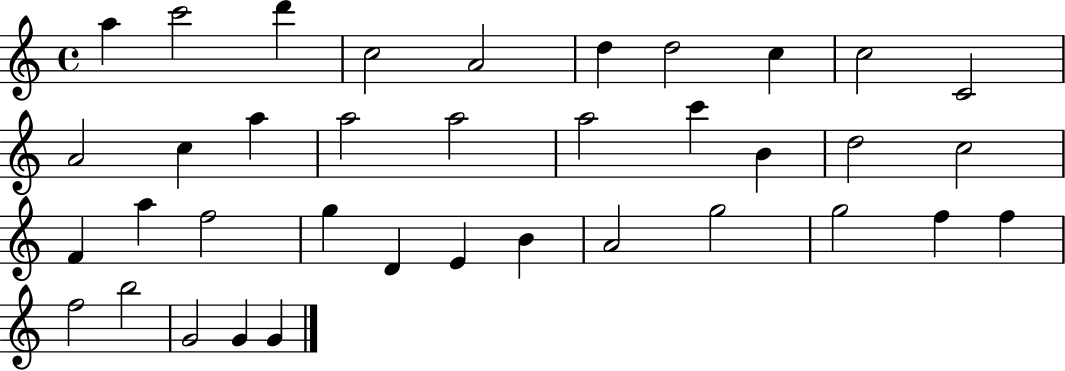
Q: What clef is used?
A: treble